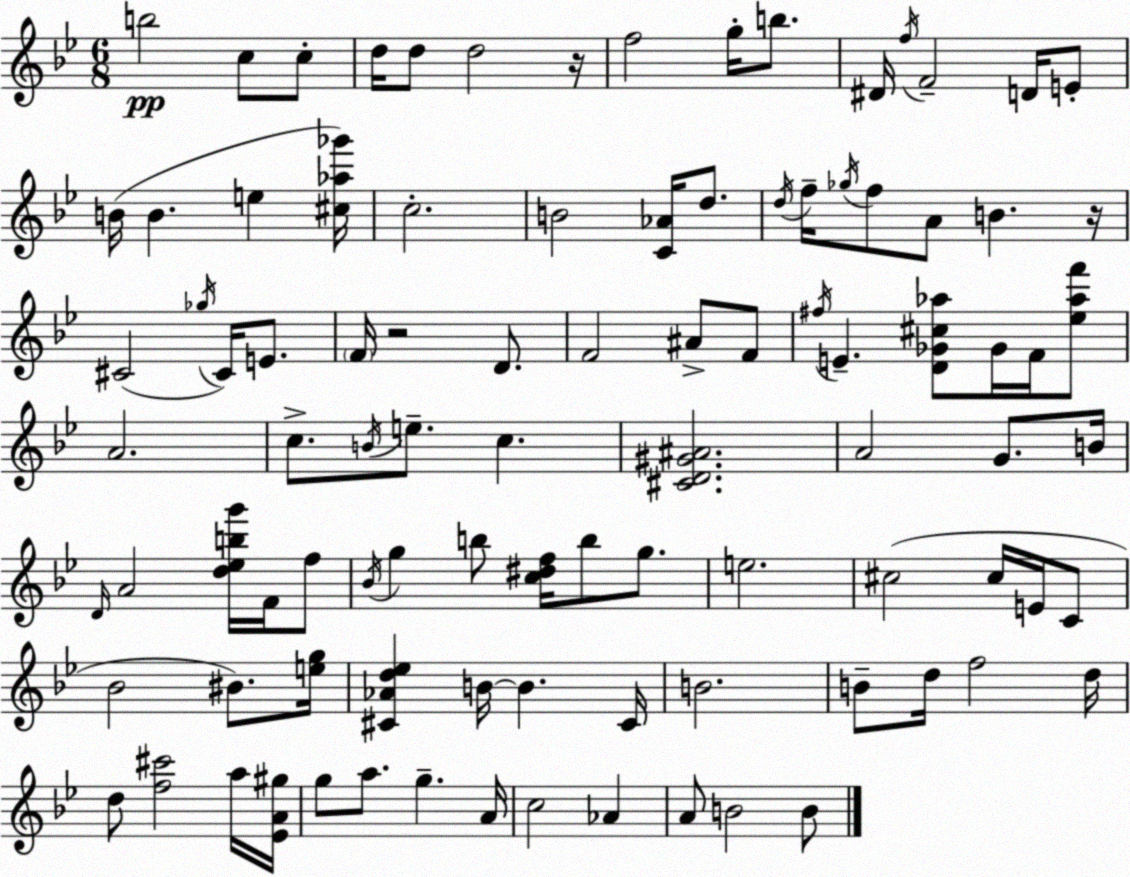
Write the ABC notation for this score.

X:1
T:
M:6/8
L:1/8
K:Bb
!pp!=b4 c .c | d/2 d d4 z/2 | f4 .g/2 =b3/2 | ^D/2 {/f/2} !tenuto!F4 =D/2 .=E |
(=B/2 =B3 =e2 [^c_a_g']/2) | .c6 | =B4 [C_A]/2 d3/2 | {/d/2} !tenuto!f/2 {/_g/2} f A =B3 z/2 |
(^C4 {/_g/2} ^C/2) =E3/2 | F/2 z4 D3/2 | F4 !accent!^A F | {/^f/2} !tenuto!=E3 [D_G^c_a] _G/2 =F/2 [_e_a=f'] |
A6 | !accent!c3/2 {/=B/2} !tenuto!=e3/2 c3 | [^CD^G^A]6 | A4 G3/2 =B/2 |
{D/2} A4 [de=bg']/2 F/2 f | {/B/2} g2 =b [c^df]/2 =b g3/2 | =e6 | (^c4 ^c/2 =E/2 =C |
B4 ^B3/2) [=eg]/2 | [^C_Ade]2 =B/2- =B3 ^C/2 | =B6 | !tenuto!=B d/2 f4 d/2 |
d [f^c']4 a/2 [EA^g]/2 | g a3/2 !tenuto!g3 A/2 | c4 _A2 | A =B4 =B |]